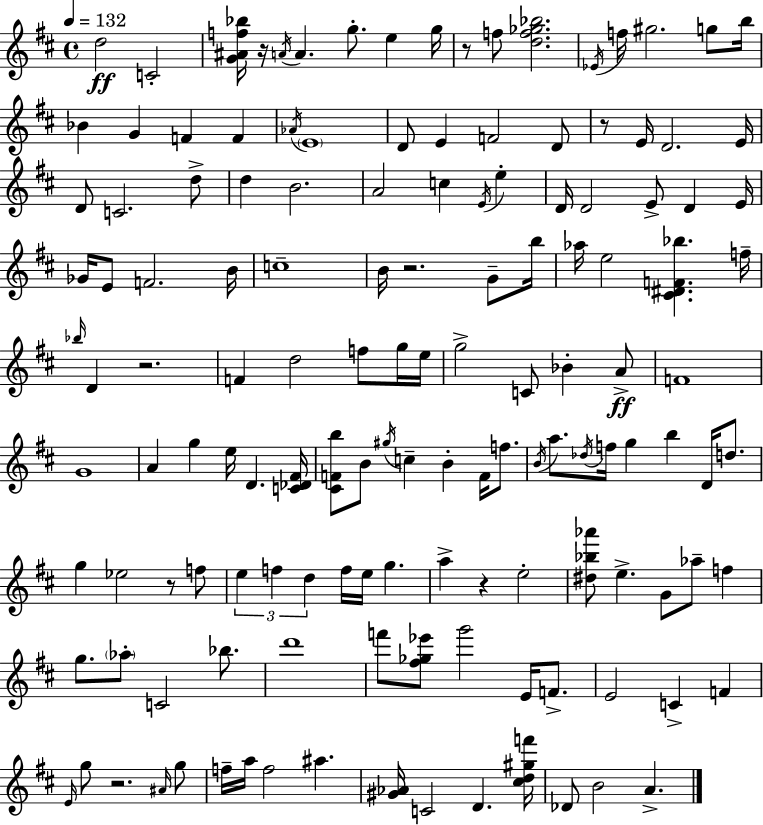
D5/h C4/h [G4,A#4,F5,Bb5]/s R/s {A4/s} A4/q. G5/e. E5/q G5/s R/e F5/e [D5,F5,Gb5,Bb5]/h. {Eb4/s} F5/s G#5/h. G5/e B5/s Bb4/q G4/q F4/q F4/q {Ab4/s} E4/w D4/e E4/q F4/h D4/e R/e E4/s D4/h. E4/s D4/e C4/h. D5/e D5/q B4/h. A4/h C5/q {E4/s} E5/q D4/s D4/h E4/e D4/q E4/s Gb4/s E4/e F4/h. B4/s C5/w B4/s R/h. G4/e B5/s Ab5/s E5/h [C#4,D#4,F4,Bb5]/q. F5/s {Bb5/s} D4/q R/h. F4/q D5/h F5/e G5/s E5/s G5/h C4/e Bb4/q A4/e F4/w G4/w A4/q G5/q E5/s D4/q. [C4,Db4,F#4]/s [C#4,F4,B5]/e B4/e {G#5/s} C5/q B4/q F4/s F5/e. {B4/s} A5/e. {Db5/s} F5/s G5/q B5/q D4/s D5/e. G5/q Eb5/h R/e F5/e 3(E5/q F5/q D5/q) F5/s E5/s G5/q. A5/q R/q E5/h [D#5,Bb5,Ab6]/e E5/q. G4/e Ab5/e F5/q G5/e. Ab5/e C4/h Bb5/e. D6/w F6/e [F#5,Gb5,Eb6]/e G6/h E4/s F4/e. E4/h C4/q F4/q {E4/s} G5/e R/h. {A#4/s} G5/e F5/s A5/s F5/h A#5/q. [G#4,Ab4]/s C4/h D4/q. [C#5,D5,G#5,F6]/s Db4/e B4/h A4/q.